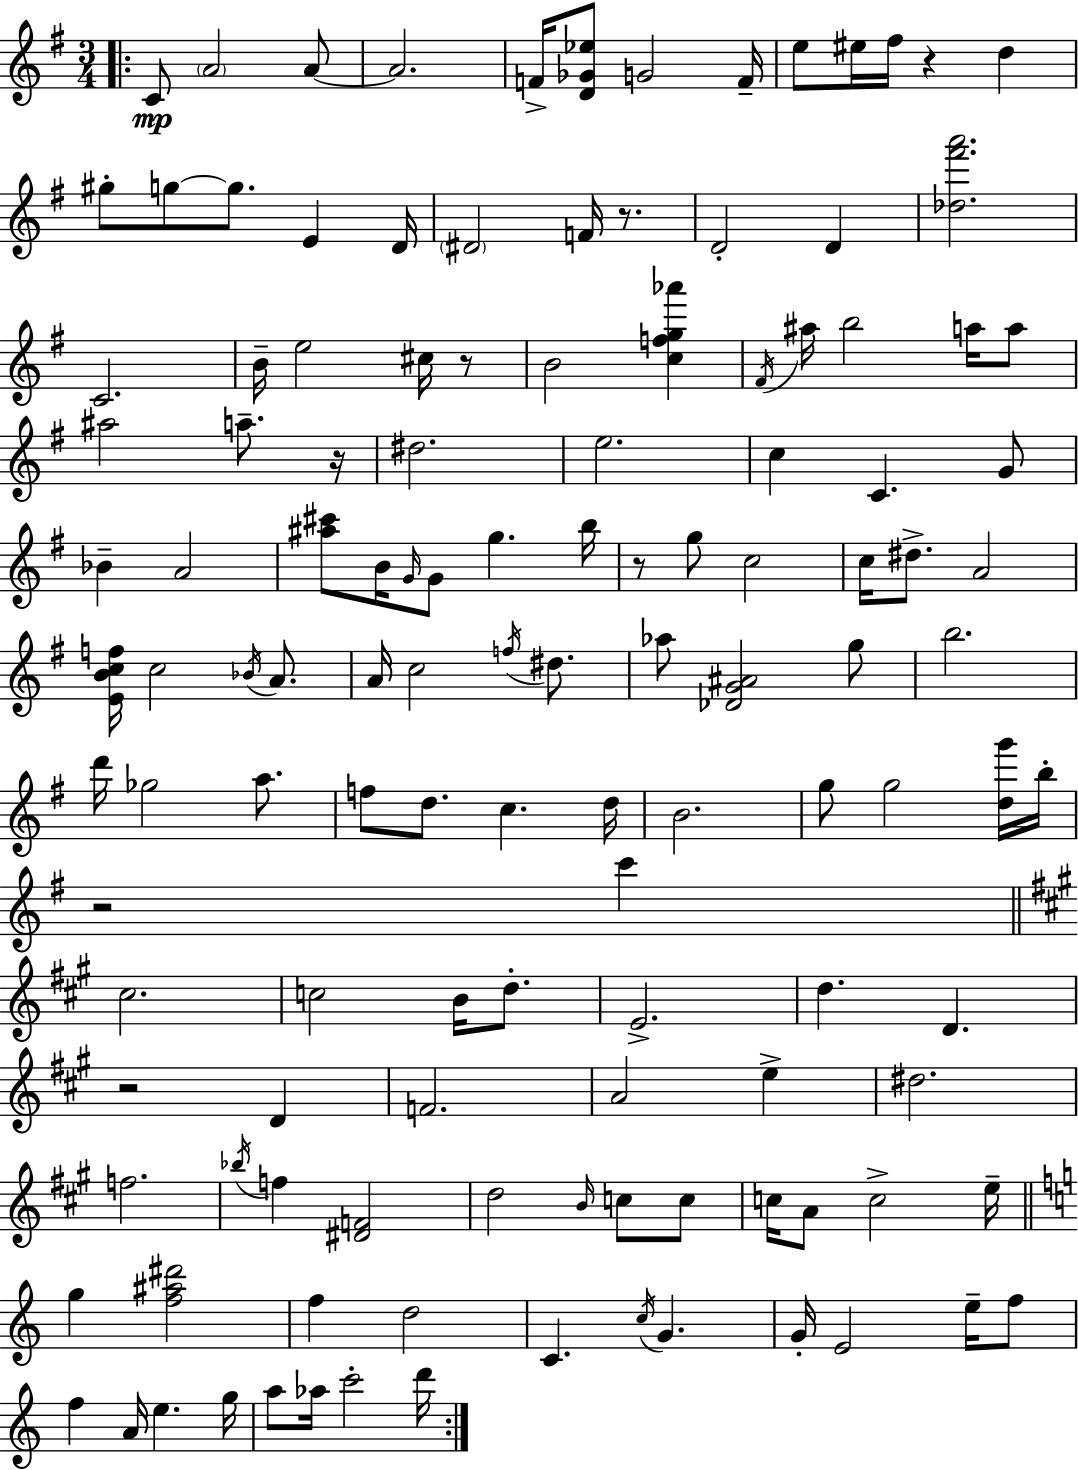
{
  \clef treble
  \numericTimeSignature
  \time 3/4
  \key e \minor
  \repeat volta 2 { \bar ".|:" c'8\mp \parenthesize a'2 a'8~ | a'2. | f'16-> <d' ges' ees''>8 g'2 f'16-- | e''8 eis''16 fis''16 r4 d''4 | \break gis''8-. g''8~ g''8. e'4 d'16 | \parenthesize dis'2 f'16 r8. | d'2-. d'4 | <des'' fis''' a'''>2. | \break c'2. | b'16-- e''2 cis''16 r8 | b'2 <c'' f'' g'' aes'''>4 | \acciaccatura { fis'16 } ais''16 b''2 a''16 a''8 | \break ais''2 a''8.-- r16 | dis''2. | e''2. | c''4 c'4. g'8 | \break bes'4-- a'2 | <ais'' cis'''>8 b'16 \grace { g'16 } g'8 g''4. b''16 | r8 g''8 c''2 | c''16 dis''8.-> a'2 | \break <e' b' c'' f''>16 c''2 \acciaccatura { bes'16 } a'8. | a'16 c''2 \acciaccatura { f''16 } dis''8. | aes''8 <des' g' ais'>2 g''8 | b''2. | \break d'''16 ges''2 a''8. | f''8 d''8. c''4. d''16 | b'2. | g''8 g''2 <d'' g'''>16 b''16-. | \break r2 c'''4 | \bar "||" \break \key a \major cis''2. | c''2 b'16 d''8.-. | e'2.-> | d''4. d'4. | \break r2 d'4 | f'2. | a'2 e''4-> | dis''2. | \break f''2. | \acciaccatura { bes''16 } f''4 <dis' f'>2 | d''2 \grace { b'16 } c''8 c''8 | c''16 a'8 c''2-> e''16-- | \break \bar "||" \break \key c \major g''4 <f'' ais'' dis'''>2 | f''4 d''2 | c'4. \acciaccatura { c''16 } g'4. | g'16-. e'2 e''16-- f''8 | \break f''4 a'16 e''4. g''16 | a''8 aes''16 c'''2-. d'''16 | }
}